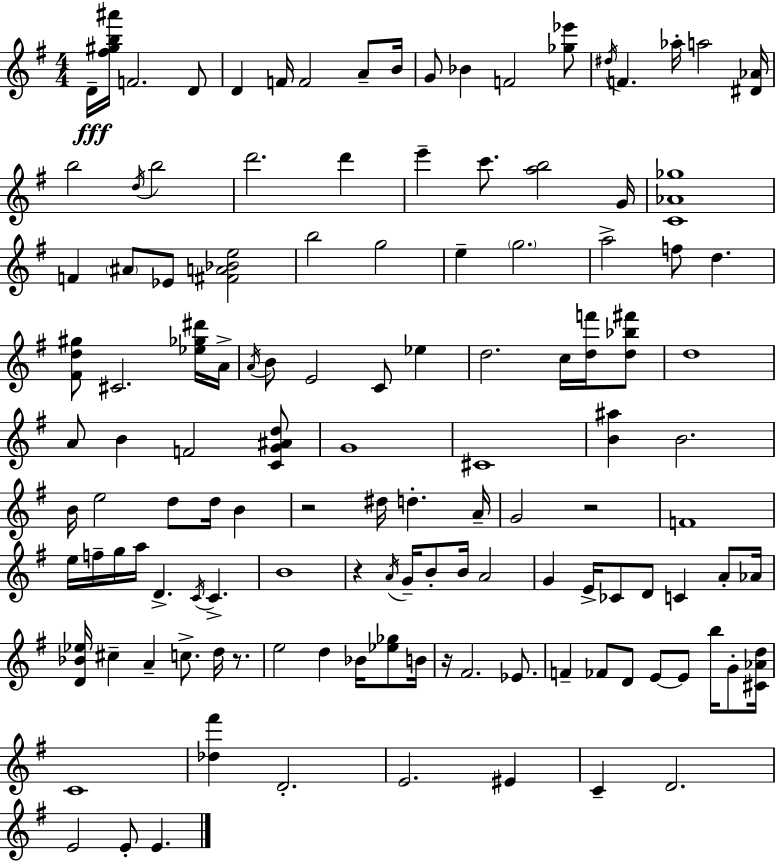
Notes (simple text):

D4/s [F#5,G#5,B5,A#6]/s F4/h. D4/e D4/q F4/s F4/h A4/e B4/s G4/e Bb4/q F4/h [Gb5,Eb6]/e {D#5/s} F4/q. Ab5/s A5/h [D#4,Ab4]/s B5/h {D5/s} B5/h D6/h. D6/q E6/q C6/e. [A5,B5]/h G4/s [C4,Ab4,Gb5]/w F4/q A#4/e Eb4/e [F#4,A4,Bb4,E5]/h B5/h G5/h E5/q G5/h. A5/h F5/e D5/q. [F#4,D5,G#5]/e C#4/h. [Eb5,Gb5,D#6]/s A4/s {A4/s} B4/e E4/h C4/e Eb5/q D5/h. C5/s [D5,F6]/s [D5,Bb5,F#6]/e D5/w A4/e B4/q F4/h [C4,G4,A#4,D5]/e G4/w C#4/w [B4,A#5]/q B4/h. B4/s E5/h D5/e D5/s B4/q R/h D#5/s D5/q. A4/s G4/h R/h F4/w E5/s F5/s G5/s A5/s D4/q. {C4/s} C4/q. B4/w R/q {A4/s} G4/s B4/e B4/s A4/h G4/q E4/s Cb4/e D4/e C4/q A4/e Ab4/s [D4,Bb4,Eb5]/s C#5/q A4/q C5/e. D5/s R/e. E5/h D5/q Bb4/s [Eb5,Gb5]/e B4/s R/s F#4/h. Eb4/e. F4/q Fb4/e D4/e E4/e E4/e B5/s G4/e [C#4,Ab4,D5]/s C4/w [Db5,F#6]/q D4/h. E4/h. E#4/q C4/q D4/h. E4/h E4/e E4/q.